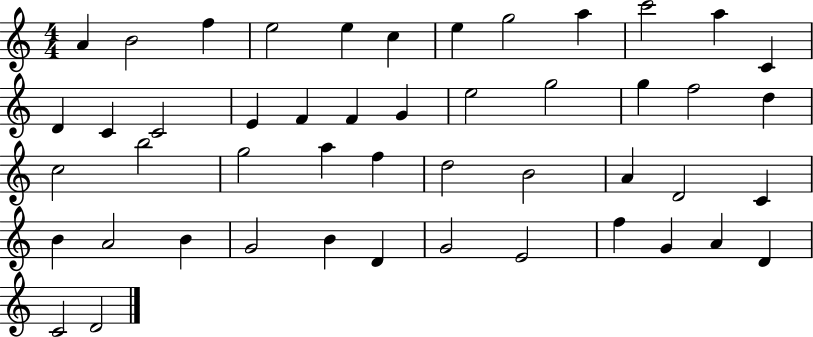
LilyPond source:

{
  \clef treble
  \numericTimeSignature
  \time 4/4
  \key c \major
  a'4 b'2 f''4 | e''2 e''4 c''4 | e''4 g''2 a''4 | c'''2 a''4 c'4 | \break d'4 c'4 c'2 | e'4 f'4 f'4 g'4 | e''2 g''2 | g''4 f''2 d''4 | \break c''2 b''2 | g''2 a''4 f''4 | d''2 b'2 | a'4 d'2 c'4 | \break b'4 a'2 b'4 | g'2 b'4 d'4 | g'2 e'2 | f''4 g'4 a'4 d'4 | \break c'2 d'2 | \bar "|."
}